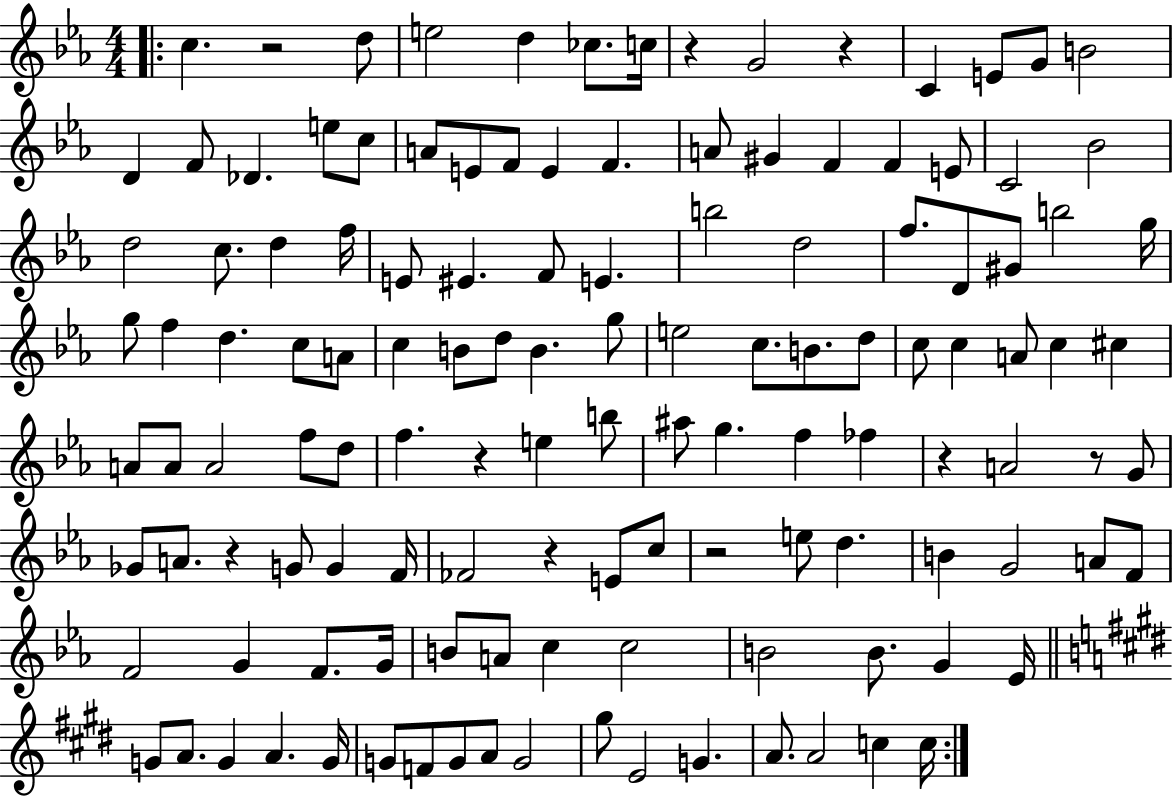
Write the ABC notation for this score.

X:1
T:
M:4/4
L:1/8
K:Eb
|: c3 z4 d | =e4 d2 _c3/2 =c/2 | z2 G4 z2 | C2 =E G =B4 |
D2 F _D3 =e c | =A =E F =E2 F3 | =A ^G2 F2 F2 =E | C4 B4 |
d4 c3/2 d2 f/2 | =E ^E3 F =E3 | =b4 d4 | f3/2 D ^G =b4 =g/2 |
g f2 d3 c =A | c2 =B d =B3 g | =e4 c3/2 =B3/2 d | c c2 =A c2 ^c2 |
=A =A =A4 f d | f3 z2 =e2 =b | ^a g3 f2 _f2 | z2 =A4 z G |
_G =A3/2 z2 =G =G2 F/2 | _F4 z2 =E c | z4 =e d3 | =B2 G4 =A F |
F4 G2 F3/2 G/2 | =B =A c2 c4 | =B4 =B3/2 G2 E/2 ||
K:E
=G A3/2 =G2 A3 =G/2 | =G =F =G A =G4 | g E4 =G3 | A3/2 A4 =c2 =c/2 :|